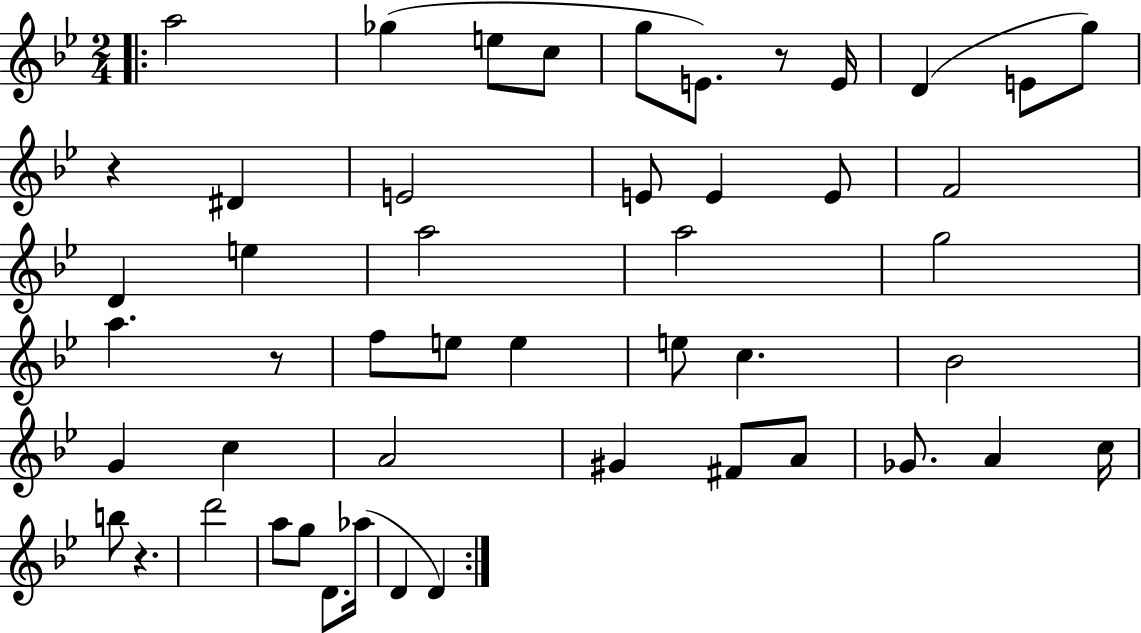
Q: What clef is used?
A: treble